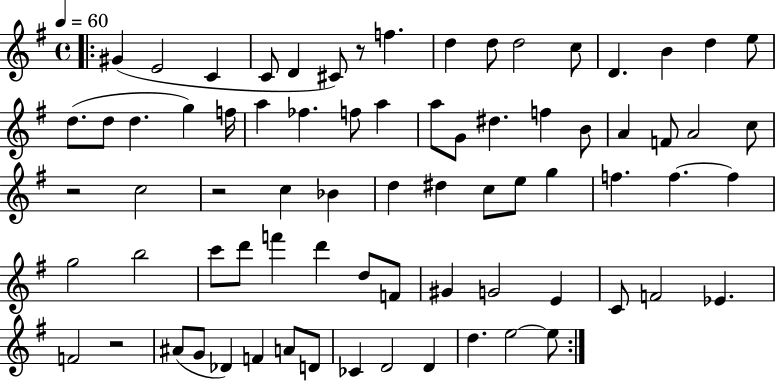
{
  \clef treble
  \time 4/4
  \defaultTimeSignature
  \key g \major
  \tempo 4 = 60
  \repeat volta 2 { \bar ".|:" gis'4( e'2 c'4 | c'8 d'4 cis'8) r8 f''4. | d''4 d''8 d''2 c''8 | d'4. b'4 d''4 e''8 | \break d''8.( d''8 d''4. g''4) f''16 | a''4 fes''4. f''8 a''4 | a''8 g'8 dis''4. f''4 b'8 | a'4 f'8 a'2 c''8 | \break r2 c''2 | r2 c''4 bes'4 | d''4 dis''4 c''8 e''8 g''4 | f''4. f''4.~ f''4 | \break g''2 b''2 | c'''8 d'''8 f'''4 d'''4 d''8 f'8 | gis'4 g'2 e'4 | c'8 f'2 ees'4. | \break f'2 r2 | ais'8( g'8 des'4) f'4 a'8 d'8 | ces'4 d'2 d'4 | d''4. e''2~ e''8 | \break }
}